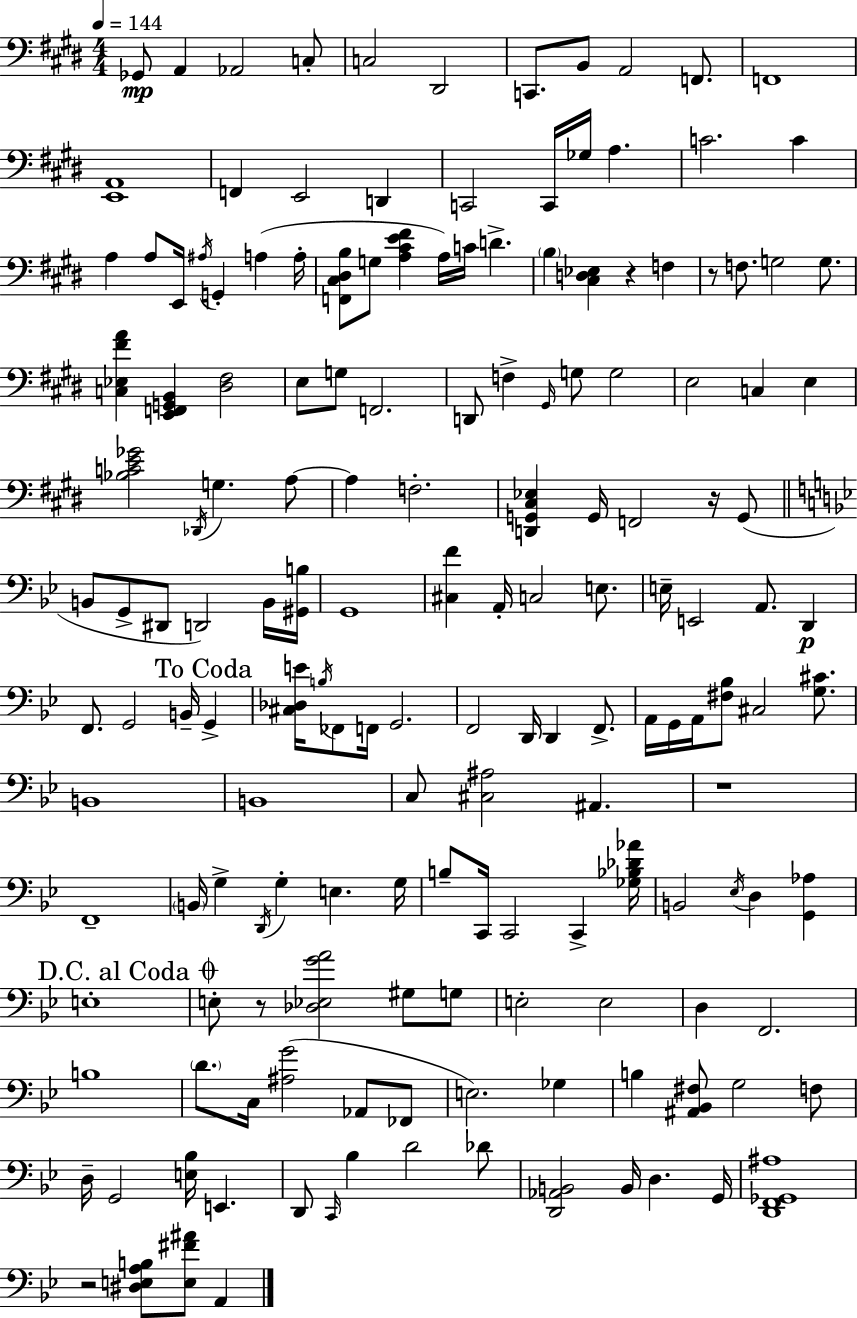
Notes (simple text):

Gb2/e A2/q Ab2/h C3/e C3/h D#2/h C2/e. B2/e A2/h F2/e. F2/w [E2,A2]/w F2/q E2/h D2/q C2/h C2/s Gb3/s A3/q. C4/h. C4/q A3/q A3/e E2/s {A#3/s} G2/q A3/q A3/s [F2,C#3,D#3,B3]/e G3/e [A3,C#4,E4,F#4]/q A3/s C4/s D4/q. B3/q [C#3,D3,Eb3]/q R/q F3/q R/e F3/e. G3/h G3/e. [C3,Eb3,F#4,A4]/q [E2,F2,G2,B2]/q [D#3,F#3]/h E3/e G3/e F2/h. D2/e F3/q {G#2/s} G3/e G3/h E3/h C3/q E3/q [Bb3,C4,E4,Gb4]/h {Db2/s} G3/q. A3/e A3/q F3/h. [D2,G2,C#3,Eb3]/q G2/s F2/h R/s G2/e B2/e G2/e D#2/e D2/h B2/s [G#2,B3]/s G2/w [C#3,F4]/q A2/s C3/h E3/e. E3/s E2/h A2/e. D2/q F2/e. G2/h B2/s G2/q [C#3,Db3,E4]/s {B3/s} Fb2/e F2/s G2/h. F2/h D2/s D2/q F2/e. A2/s G2/s A2/s [F#3,Bb3]/e C#3/h [G3,C#4]/e. B2/w B2/w C3/e [C#3,A#3]/h A#2/q. R/w F2/w B2/s G3/q {D2/s} G3/q E3/q. G3/s B3/e C2/s C2/h C2/q [Gb3,Bb3,Db4,Ab4]/s B2/h {Eb3/s} D3/q [G2,Ab3]/q E3/w E3/e R/e [Db3,Eb3,G4,A4]/h G#3/e G3/e E3/h E3/h D3/q F2/h. B3/w D4/e. C3/s [A#3,G4]/h Ab2/e Fb2/e E3/h. Gb3/q B3/q [A#2,Bb2,F#3]/e G3/h F3/e D3/s G2/h [E3,Bb3]/s E2/q. D2/e {C2/s} Bb3/q D4/h Db4/e [D2,Ab2,B2]/h B2/s D3/q. G2/s [D2,F2,Gb2,A#3]/w R/h [D#3,E3,A3,B3]/e [E3,F#4,A#4]/e A2/q